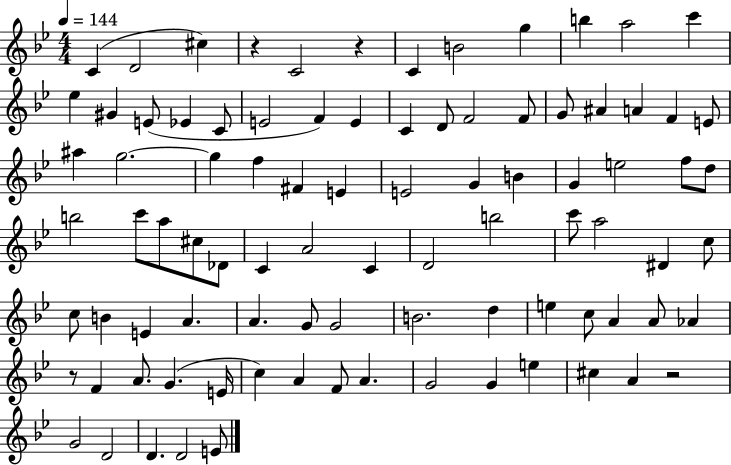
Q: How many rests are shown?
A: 4